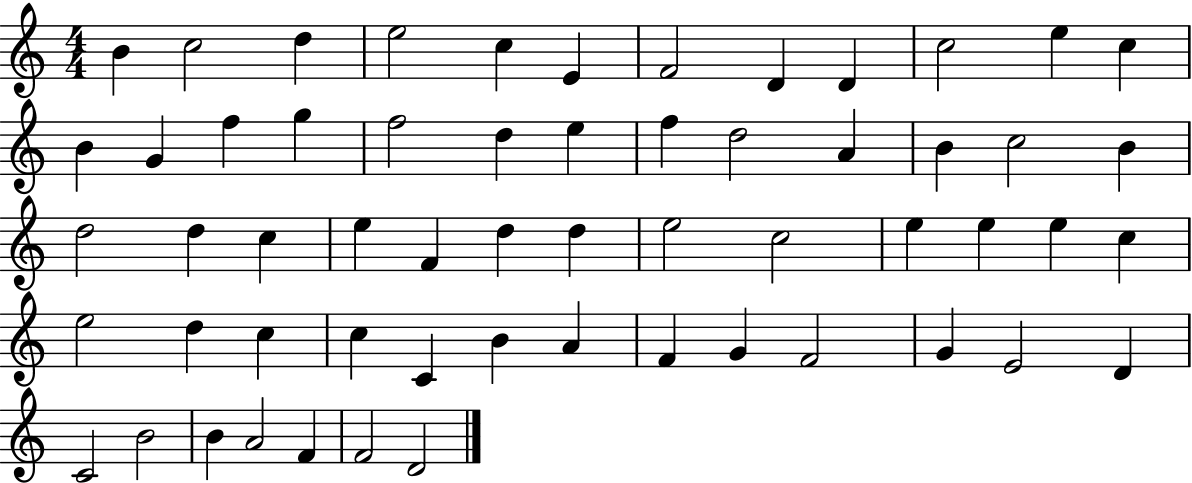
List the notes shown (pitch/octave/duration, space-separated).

B4/q C5/h D5/q E5/h C5/q E4/q F4/h D4/q D4/q C5/h E5/q C5/q B4/q G4/q F5/q G5/q F5/h D5/q E5/q F5/q D5/h A4/q B4/q C5/h B4/q D5/h D5/q C5/q E5/q F4/q D5/q D5/q E5/h C5/h E5/q E5/q E5/q C5/q E5/h D5/q C5/q C5/q C4/q B4/q A4/q F4/q G4/q F4/h G4/q E4/h D4/q C4/h B4/h B4/q A4/h F4/q F4/h D4/h